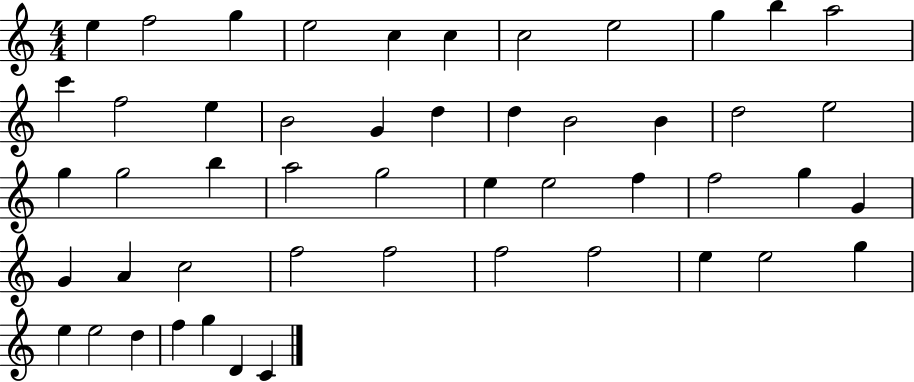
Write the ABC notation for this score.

X:1
T:
M:4/4
L:1/8
K:C
e2 f4 g2 | e4 c2 c2 | c4 e4 | g2 b2 a4 |
c'2 f4 e2 | B4 G2 d2 | d2 B4 B2 | d4 e4 |
g2 g4 b2 | a4 g4 | e2 e4 f2 | f4 g2 G2 |
G2 A2 c4 | f4 f4 | f4 f4 | e2 e4 g2 |
e2 e4 d2 | f2 g2 D2 C2 |]